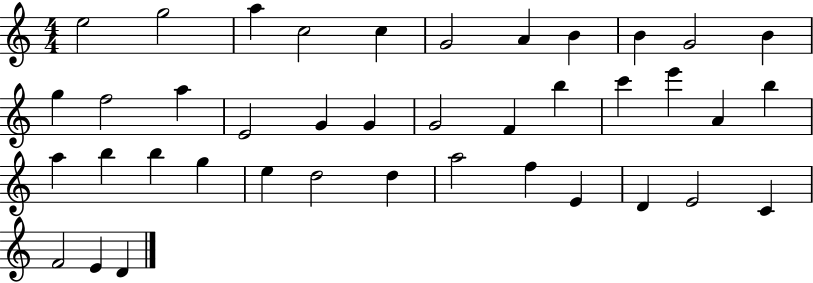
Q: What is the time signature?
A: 4/4